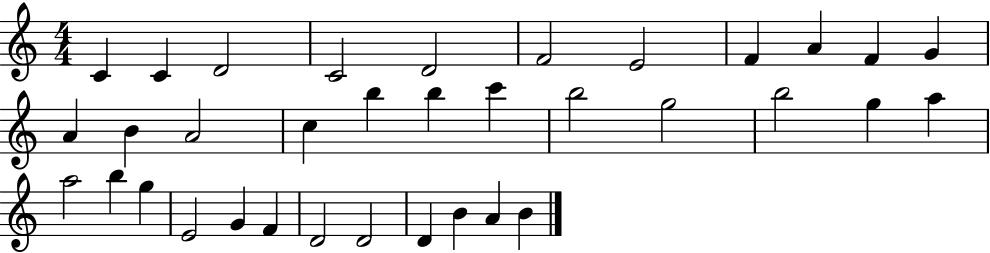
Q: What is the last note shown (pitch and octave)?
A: B4